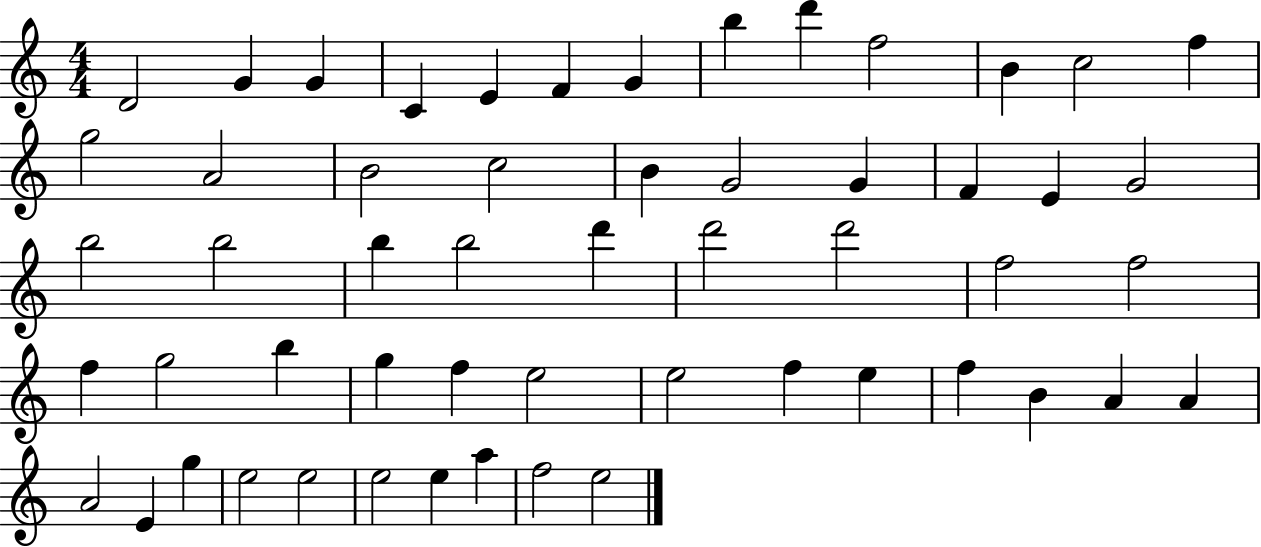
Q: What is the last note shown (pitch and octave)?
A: E5